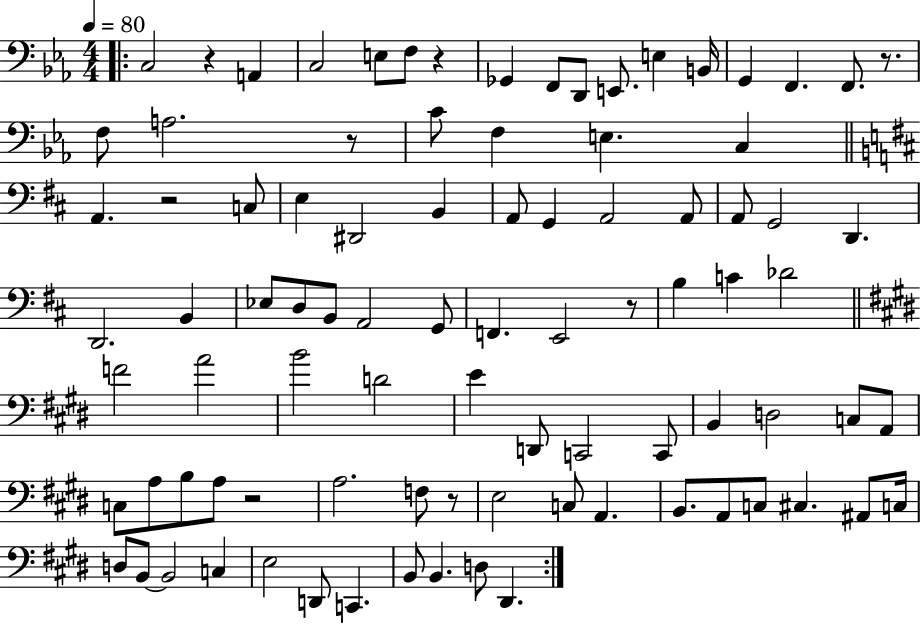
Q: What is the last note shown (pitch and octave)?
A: D#2